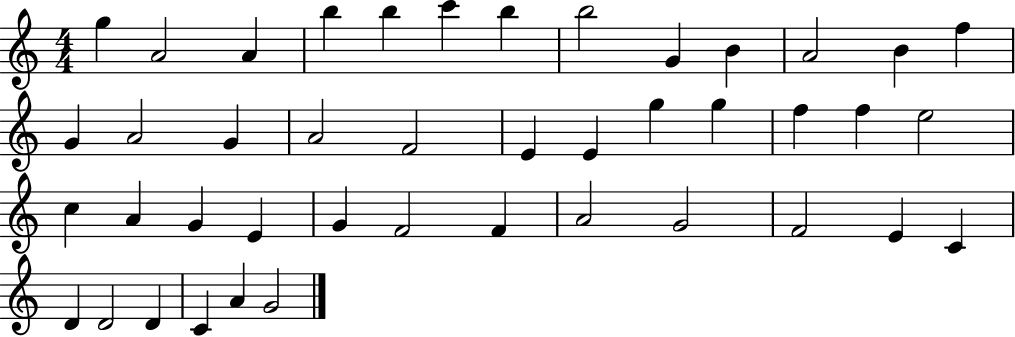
X:1
T:
M:4/4
L:1/8
K:C
g2 A4 A2 | b2 b2 c'2 b2 | b4 G2 B2 | A4 B2 f2 |
G2 A4 G2 | A4 F4 | E2 E2 g2 g2 | f2 f2 e4 |
c2 A2 G2 E2 | G2 F4 F2 | A4 G4 | F4 E2 C2 |
D2 D4 D2 | C2 A2 G4 |]